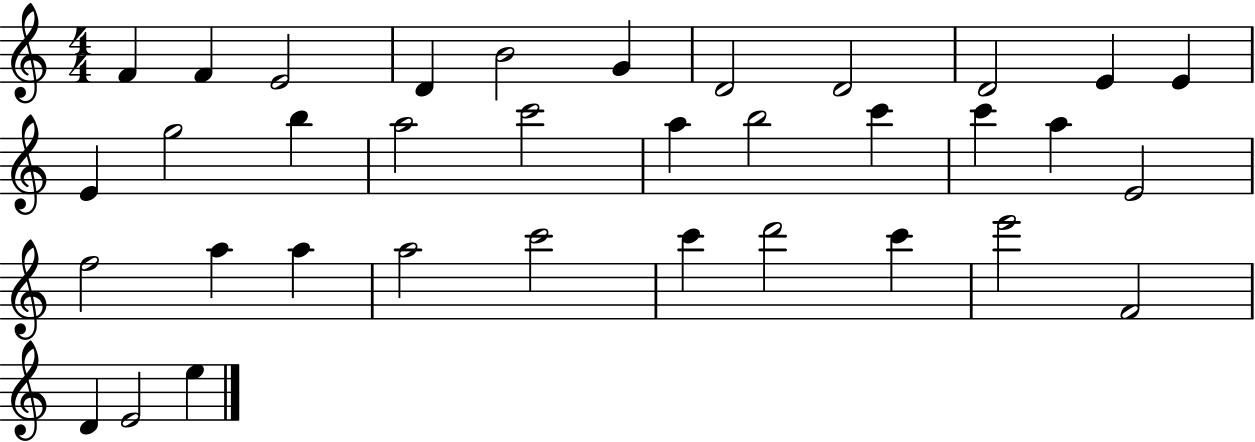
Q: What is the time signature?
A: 4/4